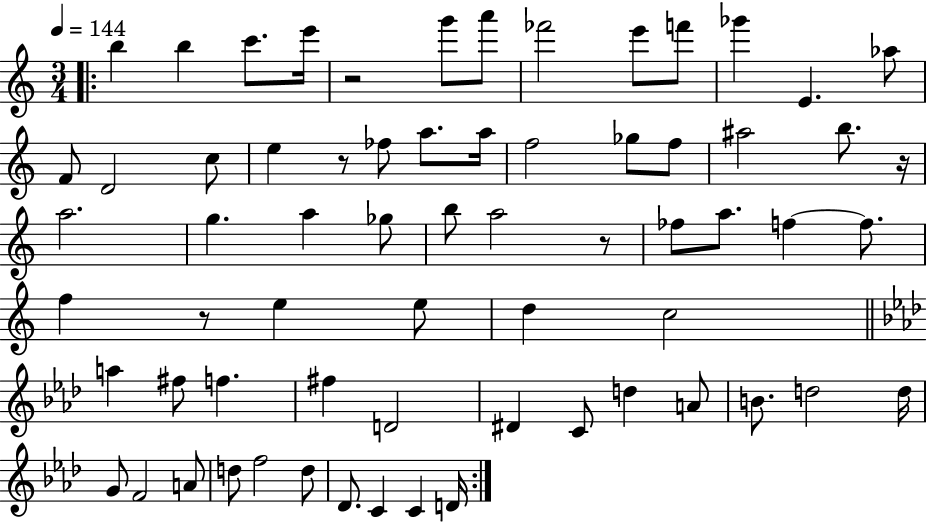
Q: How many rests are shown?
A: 5